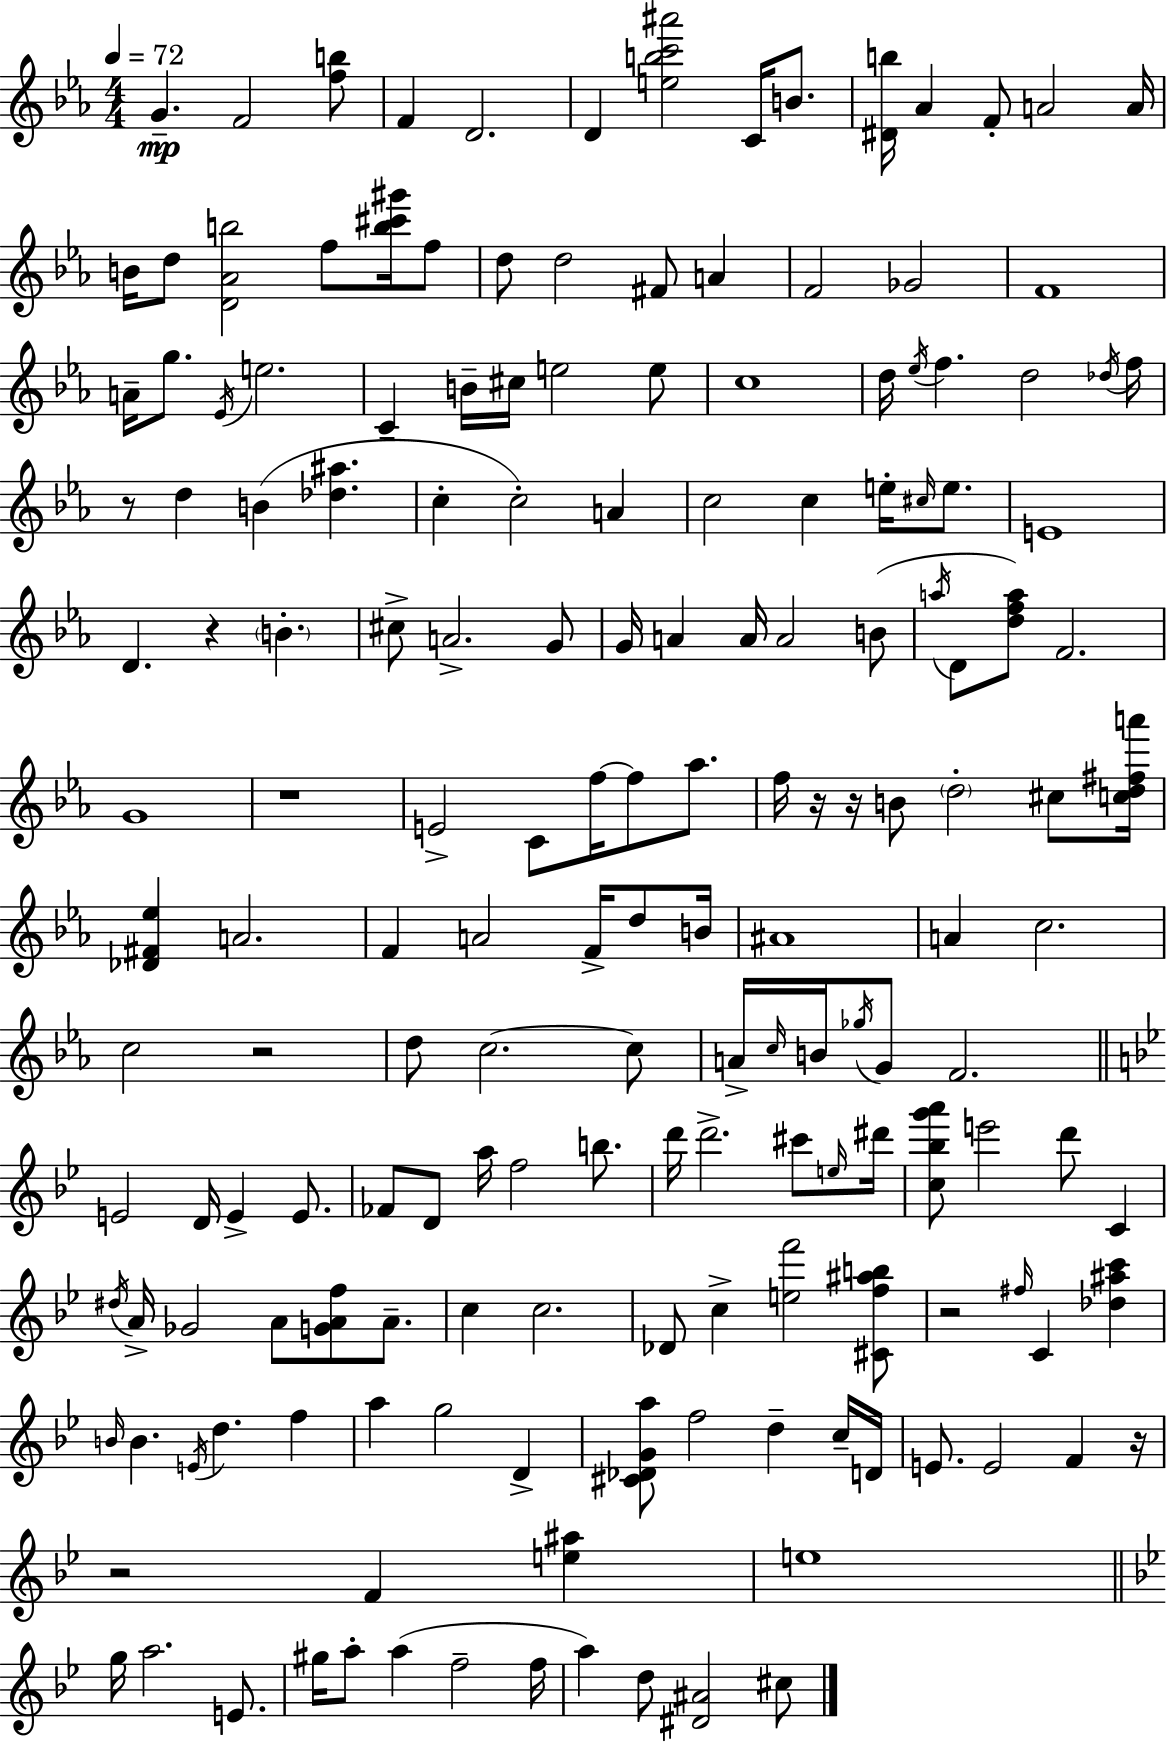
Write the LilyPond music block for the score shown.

{
  \clef treble
  \numericTimeSignature
  \time 4/4
  \key ees \major
  \tempo 4 = 72
  g'4.--\mp f'2 <f'' b''>8 | f'4 d'2. | d'4 <e'' b'' c''' ais'''>2 c'16 b'8. | <dis' b''>16 aes'4 f'8-. a'2 a'16 | \break b'16 d''8 <d' aes' b''>2 f''8 <b'' cis''' gis'''>16 f''8 | d''8 d''2 fis'8 a'4 | f'2 ges'2 | f'1 | \break a'16-- g''8. \acciaccatura { ees'16 } e''2. | c'4-- b'16-- cis''16 e''2 e''8 | c''1 | d''16 \acciaccatura { ees''16 } f''4. d''2 \acciaccatura { des''16 } f''16 | \break r8 d''4 b'4( <des'' ais''>4. | c''4-. c''2-.) a'4 | c''2 c''4 e''16-. \grace { cis''16 } e''8. | e'1 | \break d'4. r4 \parenthesize b'4.-. | cis''8-> a'2.-> g'8 | g'16 a'4 a'16 a'2 b'8( | \acciaccatura { a''16 } d'8 <d'' f'' a''>8) f'2. | \break g'1 | r1 | e'2-> c'8 f''16~ f''8 aes''8. | f''16 r16 r16 b'8 \parenthesize d''2-. cis''8 <c'' d'' fis'' a'''>16 | \break <des' fis' ees''>4 a'2. | f'4 a'2 f'16-> d''8 b'16 | ais'1 | a'4 c''2. | \break c''2 r2 | d''8 c''2.~ c''8 | a'16-> \grace { c''16 } b'16 \acciaccatura { ges''16 } g'8 f'2. | \bar "||" \break \key bes \major e'2 d'16 e'4-> e'8. | fes'8 d'8 a''16 f''2 b''8. | d'''16 d'''2.-> cis'''8 \grace { e''16 } dis'''16 | <c'' bes'' g''' a'''>8 e'''2 d'''8 c'4 | \break \acciaccatura { dis''16 } a'16-> ges'2 a'8 <g' a' f''>8 a'8.-- | c''4 c''2. | des'8 c''4-> <e'' f'''>2 <cis' f'' ais'' b''>8 | r2 \grace { fis''16 } c'4 <des'' ais'' c'''>4 | \break \grace { b'16 } b'4. \acciaccatura { e'16 } d''4. f''4 | a''4 g''2 d'4-> | <cis' des' g' a''>8 f''2 d''4-- c''16-- d'16 | e'8. e'2 f'4 r16 | \break r2 f'4 <e'' ais''>4 | e''1 | \bar "||" \break \key bes \major g''16 a''2. e'8. | gis''16 a''8-. a''4( f''2-- f''16 | a''4) d''8 <dis' ais'>2 cis''8 | \bar "|."
}